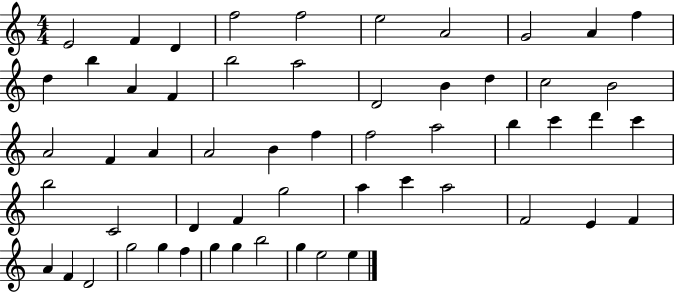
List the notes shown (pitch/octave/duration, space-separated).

E4/h F4/q D4/q F5/h F5/h E5/h A4/h G4/h A4/q F5/q D5/q B5/q A4/q F4/q B5/h A5/h D4/h B4/q D5/q C5/h B4/h A4/h F4/q A4/q A4/h B4/q F5/q F5/h A5/h B5/q C6/q D6/q C6/q B5/h C4/h D4/q F4/q G5/h A5/q C6/q A5/h F4/h E4/q F4/q A4/q F4/q D4/h G5/h G5/q F5/q G5/q G5/q B5/h G5/q E5/h E5/q